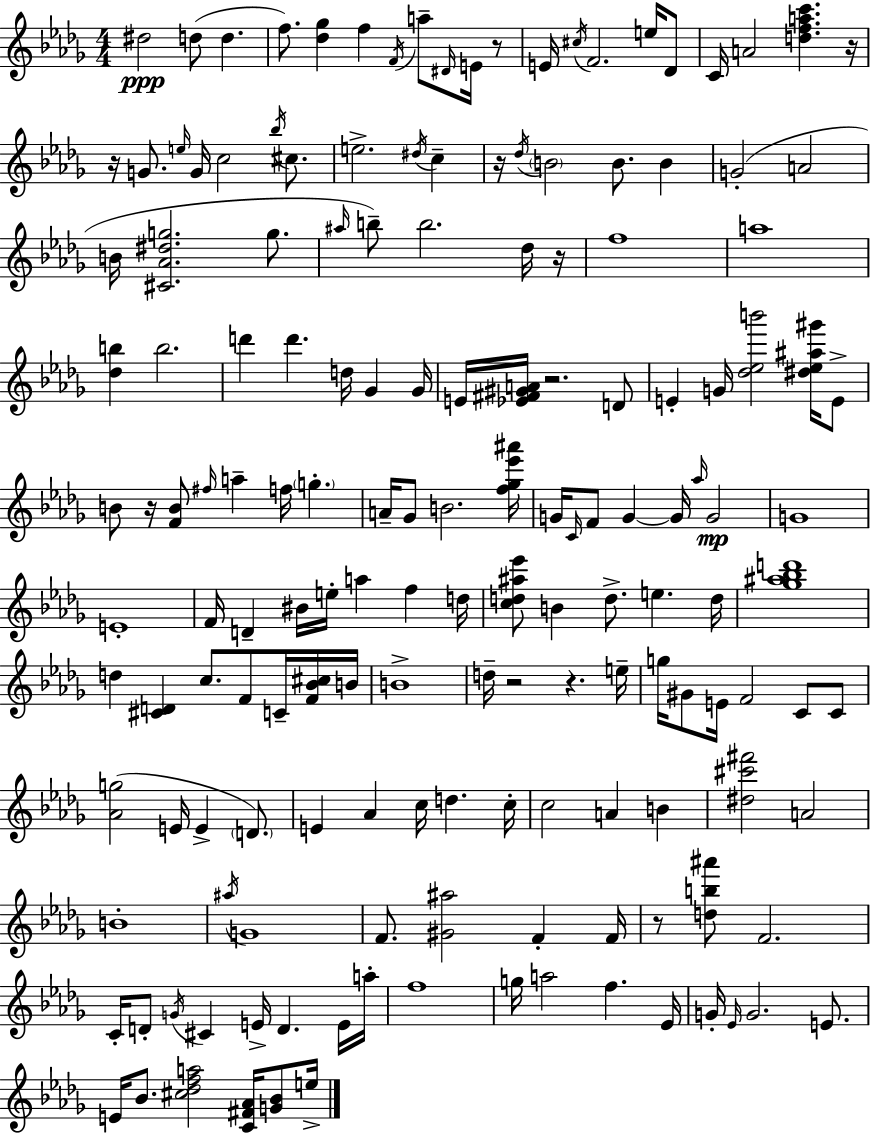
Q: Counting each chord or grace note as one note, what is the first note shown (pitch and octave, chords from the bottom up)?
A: D#5